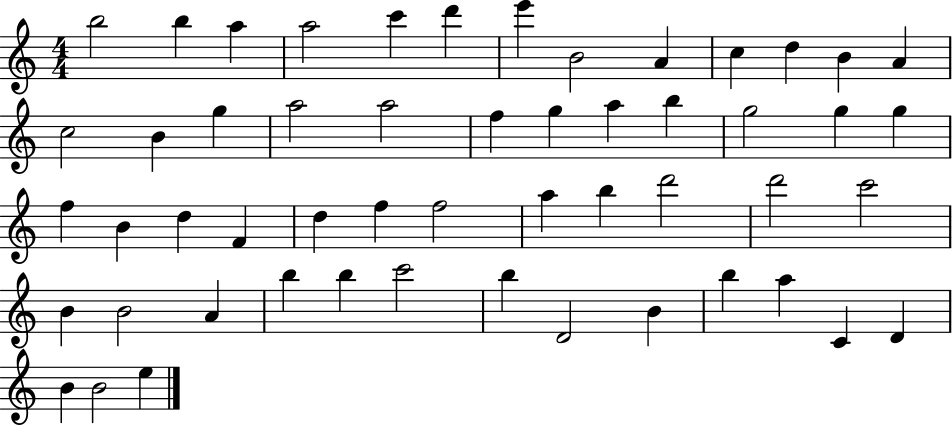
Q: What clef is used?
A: treble